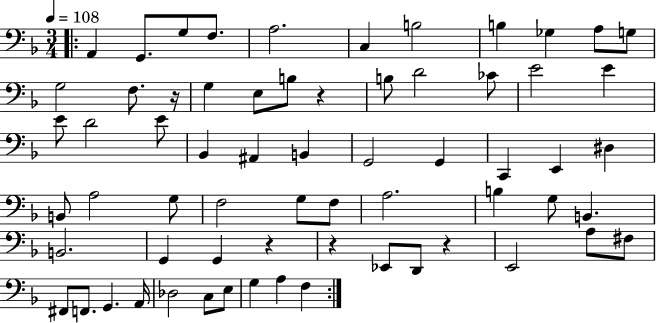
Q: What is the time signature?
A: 3/4